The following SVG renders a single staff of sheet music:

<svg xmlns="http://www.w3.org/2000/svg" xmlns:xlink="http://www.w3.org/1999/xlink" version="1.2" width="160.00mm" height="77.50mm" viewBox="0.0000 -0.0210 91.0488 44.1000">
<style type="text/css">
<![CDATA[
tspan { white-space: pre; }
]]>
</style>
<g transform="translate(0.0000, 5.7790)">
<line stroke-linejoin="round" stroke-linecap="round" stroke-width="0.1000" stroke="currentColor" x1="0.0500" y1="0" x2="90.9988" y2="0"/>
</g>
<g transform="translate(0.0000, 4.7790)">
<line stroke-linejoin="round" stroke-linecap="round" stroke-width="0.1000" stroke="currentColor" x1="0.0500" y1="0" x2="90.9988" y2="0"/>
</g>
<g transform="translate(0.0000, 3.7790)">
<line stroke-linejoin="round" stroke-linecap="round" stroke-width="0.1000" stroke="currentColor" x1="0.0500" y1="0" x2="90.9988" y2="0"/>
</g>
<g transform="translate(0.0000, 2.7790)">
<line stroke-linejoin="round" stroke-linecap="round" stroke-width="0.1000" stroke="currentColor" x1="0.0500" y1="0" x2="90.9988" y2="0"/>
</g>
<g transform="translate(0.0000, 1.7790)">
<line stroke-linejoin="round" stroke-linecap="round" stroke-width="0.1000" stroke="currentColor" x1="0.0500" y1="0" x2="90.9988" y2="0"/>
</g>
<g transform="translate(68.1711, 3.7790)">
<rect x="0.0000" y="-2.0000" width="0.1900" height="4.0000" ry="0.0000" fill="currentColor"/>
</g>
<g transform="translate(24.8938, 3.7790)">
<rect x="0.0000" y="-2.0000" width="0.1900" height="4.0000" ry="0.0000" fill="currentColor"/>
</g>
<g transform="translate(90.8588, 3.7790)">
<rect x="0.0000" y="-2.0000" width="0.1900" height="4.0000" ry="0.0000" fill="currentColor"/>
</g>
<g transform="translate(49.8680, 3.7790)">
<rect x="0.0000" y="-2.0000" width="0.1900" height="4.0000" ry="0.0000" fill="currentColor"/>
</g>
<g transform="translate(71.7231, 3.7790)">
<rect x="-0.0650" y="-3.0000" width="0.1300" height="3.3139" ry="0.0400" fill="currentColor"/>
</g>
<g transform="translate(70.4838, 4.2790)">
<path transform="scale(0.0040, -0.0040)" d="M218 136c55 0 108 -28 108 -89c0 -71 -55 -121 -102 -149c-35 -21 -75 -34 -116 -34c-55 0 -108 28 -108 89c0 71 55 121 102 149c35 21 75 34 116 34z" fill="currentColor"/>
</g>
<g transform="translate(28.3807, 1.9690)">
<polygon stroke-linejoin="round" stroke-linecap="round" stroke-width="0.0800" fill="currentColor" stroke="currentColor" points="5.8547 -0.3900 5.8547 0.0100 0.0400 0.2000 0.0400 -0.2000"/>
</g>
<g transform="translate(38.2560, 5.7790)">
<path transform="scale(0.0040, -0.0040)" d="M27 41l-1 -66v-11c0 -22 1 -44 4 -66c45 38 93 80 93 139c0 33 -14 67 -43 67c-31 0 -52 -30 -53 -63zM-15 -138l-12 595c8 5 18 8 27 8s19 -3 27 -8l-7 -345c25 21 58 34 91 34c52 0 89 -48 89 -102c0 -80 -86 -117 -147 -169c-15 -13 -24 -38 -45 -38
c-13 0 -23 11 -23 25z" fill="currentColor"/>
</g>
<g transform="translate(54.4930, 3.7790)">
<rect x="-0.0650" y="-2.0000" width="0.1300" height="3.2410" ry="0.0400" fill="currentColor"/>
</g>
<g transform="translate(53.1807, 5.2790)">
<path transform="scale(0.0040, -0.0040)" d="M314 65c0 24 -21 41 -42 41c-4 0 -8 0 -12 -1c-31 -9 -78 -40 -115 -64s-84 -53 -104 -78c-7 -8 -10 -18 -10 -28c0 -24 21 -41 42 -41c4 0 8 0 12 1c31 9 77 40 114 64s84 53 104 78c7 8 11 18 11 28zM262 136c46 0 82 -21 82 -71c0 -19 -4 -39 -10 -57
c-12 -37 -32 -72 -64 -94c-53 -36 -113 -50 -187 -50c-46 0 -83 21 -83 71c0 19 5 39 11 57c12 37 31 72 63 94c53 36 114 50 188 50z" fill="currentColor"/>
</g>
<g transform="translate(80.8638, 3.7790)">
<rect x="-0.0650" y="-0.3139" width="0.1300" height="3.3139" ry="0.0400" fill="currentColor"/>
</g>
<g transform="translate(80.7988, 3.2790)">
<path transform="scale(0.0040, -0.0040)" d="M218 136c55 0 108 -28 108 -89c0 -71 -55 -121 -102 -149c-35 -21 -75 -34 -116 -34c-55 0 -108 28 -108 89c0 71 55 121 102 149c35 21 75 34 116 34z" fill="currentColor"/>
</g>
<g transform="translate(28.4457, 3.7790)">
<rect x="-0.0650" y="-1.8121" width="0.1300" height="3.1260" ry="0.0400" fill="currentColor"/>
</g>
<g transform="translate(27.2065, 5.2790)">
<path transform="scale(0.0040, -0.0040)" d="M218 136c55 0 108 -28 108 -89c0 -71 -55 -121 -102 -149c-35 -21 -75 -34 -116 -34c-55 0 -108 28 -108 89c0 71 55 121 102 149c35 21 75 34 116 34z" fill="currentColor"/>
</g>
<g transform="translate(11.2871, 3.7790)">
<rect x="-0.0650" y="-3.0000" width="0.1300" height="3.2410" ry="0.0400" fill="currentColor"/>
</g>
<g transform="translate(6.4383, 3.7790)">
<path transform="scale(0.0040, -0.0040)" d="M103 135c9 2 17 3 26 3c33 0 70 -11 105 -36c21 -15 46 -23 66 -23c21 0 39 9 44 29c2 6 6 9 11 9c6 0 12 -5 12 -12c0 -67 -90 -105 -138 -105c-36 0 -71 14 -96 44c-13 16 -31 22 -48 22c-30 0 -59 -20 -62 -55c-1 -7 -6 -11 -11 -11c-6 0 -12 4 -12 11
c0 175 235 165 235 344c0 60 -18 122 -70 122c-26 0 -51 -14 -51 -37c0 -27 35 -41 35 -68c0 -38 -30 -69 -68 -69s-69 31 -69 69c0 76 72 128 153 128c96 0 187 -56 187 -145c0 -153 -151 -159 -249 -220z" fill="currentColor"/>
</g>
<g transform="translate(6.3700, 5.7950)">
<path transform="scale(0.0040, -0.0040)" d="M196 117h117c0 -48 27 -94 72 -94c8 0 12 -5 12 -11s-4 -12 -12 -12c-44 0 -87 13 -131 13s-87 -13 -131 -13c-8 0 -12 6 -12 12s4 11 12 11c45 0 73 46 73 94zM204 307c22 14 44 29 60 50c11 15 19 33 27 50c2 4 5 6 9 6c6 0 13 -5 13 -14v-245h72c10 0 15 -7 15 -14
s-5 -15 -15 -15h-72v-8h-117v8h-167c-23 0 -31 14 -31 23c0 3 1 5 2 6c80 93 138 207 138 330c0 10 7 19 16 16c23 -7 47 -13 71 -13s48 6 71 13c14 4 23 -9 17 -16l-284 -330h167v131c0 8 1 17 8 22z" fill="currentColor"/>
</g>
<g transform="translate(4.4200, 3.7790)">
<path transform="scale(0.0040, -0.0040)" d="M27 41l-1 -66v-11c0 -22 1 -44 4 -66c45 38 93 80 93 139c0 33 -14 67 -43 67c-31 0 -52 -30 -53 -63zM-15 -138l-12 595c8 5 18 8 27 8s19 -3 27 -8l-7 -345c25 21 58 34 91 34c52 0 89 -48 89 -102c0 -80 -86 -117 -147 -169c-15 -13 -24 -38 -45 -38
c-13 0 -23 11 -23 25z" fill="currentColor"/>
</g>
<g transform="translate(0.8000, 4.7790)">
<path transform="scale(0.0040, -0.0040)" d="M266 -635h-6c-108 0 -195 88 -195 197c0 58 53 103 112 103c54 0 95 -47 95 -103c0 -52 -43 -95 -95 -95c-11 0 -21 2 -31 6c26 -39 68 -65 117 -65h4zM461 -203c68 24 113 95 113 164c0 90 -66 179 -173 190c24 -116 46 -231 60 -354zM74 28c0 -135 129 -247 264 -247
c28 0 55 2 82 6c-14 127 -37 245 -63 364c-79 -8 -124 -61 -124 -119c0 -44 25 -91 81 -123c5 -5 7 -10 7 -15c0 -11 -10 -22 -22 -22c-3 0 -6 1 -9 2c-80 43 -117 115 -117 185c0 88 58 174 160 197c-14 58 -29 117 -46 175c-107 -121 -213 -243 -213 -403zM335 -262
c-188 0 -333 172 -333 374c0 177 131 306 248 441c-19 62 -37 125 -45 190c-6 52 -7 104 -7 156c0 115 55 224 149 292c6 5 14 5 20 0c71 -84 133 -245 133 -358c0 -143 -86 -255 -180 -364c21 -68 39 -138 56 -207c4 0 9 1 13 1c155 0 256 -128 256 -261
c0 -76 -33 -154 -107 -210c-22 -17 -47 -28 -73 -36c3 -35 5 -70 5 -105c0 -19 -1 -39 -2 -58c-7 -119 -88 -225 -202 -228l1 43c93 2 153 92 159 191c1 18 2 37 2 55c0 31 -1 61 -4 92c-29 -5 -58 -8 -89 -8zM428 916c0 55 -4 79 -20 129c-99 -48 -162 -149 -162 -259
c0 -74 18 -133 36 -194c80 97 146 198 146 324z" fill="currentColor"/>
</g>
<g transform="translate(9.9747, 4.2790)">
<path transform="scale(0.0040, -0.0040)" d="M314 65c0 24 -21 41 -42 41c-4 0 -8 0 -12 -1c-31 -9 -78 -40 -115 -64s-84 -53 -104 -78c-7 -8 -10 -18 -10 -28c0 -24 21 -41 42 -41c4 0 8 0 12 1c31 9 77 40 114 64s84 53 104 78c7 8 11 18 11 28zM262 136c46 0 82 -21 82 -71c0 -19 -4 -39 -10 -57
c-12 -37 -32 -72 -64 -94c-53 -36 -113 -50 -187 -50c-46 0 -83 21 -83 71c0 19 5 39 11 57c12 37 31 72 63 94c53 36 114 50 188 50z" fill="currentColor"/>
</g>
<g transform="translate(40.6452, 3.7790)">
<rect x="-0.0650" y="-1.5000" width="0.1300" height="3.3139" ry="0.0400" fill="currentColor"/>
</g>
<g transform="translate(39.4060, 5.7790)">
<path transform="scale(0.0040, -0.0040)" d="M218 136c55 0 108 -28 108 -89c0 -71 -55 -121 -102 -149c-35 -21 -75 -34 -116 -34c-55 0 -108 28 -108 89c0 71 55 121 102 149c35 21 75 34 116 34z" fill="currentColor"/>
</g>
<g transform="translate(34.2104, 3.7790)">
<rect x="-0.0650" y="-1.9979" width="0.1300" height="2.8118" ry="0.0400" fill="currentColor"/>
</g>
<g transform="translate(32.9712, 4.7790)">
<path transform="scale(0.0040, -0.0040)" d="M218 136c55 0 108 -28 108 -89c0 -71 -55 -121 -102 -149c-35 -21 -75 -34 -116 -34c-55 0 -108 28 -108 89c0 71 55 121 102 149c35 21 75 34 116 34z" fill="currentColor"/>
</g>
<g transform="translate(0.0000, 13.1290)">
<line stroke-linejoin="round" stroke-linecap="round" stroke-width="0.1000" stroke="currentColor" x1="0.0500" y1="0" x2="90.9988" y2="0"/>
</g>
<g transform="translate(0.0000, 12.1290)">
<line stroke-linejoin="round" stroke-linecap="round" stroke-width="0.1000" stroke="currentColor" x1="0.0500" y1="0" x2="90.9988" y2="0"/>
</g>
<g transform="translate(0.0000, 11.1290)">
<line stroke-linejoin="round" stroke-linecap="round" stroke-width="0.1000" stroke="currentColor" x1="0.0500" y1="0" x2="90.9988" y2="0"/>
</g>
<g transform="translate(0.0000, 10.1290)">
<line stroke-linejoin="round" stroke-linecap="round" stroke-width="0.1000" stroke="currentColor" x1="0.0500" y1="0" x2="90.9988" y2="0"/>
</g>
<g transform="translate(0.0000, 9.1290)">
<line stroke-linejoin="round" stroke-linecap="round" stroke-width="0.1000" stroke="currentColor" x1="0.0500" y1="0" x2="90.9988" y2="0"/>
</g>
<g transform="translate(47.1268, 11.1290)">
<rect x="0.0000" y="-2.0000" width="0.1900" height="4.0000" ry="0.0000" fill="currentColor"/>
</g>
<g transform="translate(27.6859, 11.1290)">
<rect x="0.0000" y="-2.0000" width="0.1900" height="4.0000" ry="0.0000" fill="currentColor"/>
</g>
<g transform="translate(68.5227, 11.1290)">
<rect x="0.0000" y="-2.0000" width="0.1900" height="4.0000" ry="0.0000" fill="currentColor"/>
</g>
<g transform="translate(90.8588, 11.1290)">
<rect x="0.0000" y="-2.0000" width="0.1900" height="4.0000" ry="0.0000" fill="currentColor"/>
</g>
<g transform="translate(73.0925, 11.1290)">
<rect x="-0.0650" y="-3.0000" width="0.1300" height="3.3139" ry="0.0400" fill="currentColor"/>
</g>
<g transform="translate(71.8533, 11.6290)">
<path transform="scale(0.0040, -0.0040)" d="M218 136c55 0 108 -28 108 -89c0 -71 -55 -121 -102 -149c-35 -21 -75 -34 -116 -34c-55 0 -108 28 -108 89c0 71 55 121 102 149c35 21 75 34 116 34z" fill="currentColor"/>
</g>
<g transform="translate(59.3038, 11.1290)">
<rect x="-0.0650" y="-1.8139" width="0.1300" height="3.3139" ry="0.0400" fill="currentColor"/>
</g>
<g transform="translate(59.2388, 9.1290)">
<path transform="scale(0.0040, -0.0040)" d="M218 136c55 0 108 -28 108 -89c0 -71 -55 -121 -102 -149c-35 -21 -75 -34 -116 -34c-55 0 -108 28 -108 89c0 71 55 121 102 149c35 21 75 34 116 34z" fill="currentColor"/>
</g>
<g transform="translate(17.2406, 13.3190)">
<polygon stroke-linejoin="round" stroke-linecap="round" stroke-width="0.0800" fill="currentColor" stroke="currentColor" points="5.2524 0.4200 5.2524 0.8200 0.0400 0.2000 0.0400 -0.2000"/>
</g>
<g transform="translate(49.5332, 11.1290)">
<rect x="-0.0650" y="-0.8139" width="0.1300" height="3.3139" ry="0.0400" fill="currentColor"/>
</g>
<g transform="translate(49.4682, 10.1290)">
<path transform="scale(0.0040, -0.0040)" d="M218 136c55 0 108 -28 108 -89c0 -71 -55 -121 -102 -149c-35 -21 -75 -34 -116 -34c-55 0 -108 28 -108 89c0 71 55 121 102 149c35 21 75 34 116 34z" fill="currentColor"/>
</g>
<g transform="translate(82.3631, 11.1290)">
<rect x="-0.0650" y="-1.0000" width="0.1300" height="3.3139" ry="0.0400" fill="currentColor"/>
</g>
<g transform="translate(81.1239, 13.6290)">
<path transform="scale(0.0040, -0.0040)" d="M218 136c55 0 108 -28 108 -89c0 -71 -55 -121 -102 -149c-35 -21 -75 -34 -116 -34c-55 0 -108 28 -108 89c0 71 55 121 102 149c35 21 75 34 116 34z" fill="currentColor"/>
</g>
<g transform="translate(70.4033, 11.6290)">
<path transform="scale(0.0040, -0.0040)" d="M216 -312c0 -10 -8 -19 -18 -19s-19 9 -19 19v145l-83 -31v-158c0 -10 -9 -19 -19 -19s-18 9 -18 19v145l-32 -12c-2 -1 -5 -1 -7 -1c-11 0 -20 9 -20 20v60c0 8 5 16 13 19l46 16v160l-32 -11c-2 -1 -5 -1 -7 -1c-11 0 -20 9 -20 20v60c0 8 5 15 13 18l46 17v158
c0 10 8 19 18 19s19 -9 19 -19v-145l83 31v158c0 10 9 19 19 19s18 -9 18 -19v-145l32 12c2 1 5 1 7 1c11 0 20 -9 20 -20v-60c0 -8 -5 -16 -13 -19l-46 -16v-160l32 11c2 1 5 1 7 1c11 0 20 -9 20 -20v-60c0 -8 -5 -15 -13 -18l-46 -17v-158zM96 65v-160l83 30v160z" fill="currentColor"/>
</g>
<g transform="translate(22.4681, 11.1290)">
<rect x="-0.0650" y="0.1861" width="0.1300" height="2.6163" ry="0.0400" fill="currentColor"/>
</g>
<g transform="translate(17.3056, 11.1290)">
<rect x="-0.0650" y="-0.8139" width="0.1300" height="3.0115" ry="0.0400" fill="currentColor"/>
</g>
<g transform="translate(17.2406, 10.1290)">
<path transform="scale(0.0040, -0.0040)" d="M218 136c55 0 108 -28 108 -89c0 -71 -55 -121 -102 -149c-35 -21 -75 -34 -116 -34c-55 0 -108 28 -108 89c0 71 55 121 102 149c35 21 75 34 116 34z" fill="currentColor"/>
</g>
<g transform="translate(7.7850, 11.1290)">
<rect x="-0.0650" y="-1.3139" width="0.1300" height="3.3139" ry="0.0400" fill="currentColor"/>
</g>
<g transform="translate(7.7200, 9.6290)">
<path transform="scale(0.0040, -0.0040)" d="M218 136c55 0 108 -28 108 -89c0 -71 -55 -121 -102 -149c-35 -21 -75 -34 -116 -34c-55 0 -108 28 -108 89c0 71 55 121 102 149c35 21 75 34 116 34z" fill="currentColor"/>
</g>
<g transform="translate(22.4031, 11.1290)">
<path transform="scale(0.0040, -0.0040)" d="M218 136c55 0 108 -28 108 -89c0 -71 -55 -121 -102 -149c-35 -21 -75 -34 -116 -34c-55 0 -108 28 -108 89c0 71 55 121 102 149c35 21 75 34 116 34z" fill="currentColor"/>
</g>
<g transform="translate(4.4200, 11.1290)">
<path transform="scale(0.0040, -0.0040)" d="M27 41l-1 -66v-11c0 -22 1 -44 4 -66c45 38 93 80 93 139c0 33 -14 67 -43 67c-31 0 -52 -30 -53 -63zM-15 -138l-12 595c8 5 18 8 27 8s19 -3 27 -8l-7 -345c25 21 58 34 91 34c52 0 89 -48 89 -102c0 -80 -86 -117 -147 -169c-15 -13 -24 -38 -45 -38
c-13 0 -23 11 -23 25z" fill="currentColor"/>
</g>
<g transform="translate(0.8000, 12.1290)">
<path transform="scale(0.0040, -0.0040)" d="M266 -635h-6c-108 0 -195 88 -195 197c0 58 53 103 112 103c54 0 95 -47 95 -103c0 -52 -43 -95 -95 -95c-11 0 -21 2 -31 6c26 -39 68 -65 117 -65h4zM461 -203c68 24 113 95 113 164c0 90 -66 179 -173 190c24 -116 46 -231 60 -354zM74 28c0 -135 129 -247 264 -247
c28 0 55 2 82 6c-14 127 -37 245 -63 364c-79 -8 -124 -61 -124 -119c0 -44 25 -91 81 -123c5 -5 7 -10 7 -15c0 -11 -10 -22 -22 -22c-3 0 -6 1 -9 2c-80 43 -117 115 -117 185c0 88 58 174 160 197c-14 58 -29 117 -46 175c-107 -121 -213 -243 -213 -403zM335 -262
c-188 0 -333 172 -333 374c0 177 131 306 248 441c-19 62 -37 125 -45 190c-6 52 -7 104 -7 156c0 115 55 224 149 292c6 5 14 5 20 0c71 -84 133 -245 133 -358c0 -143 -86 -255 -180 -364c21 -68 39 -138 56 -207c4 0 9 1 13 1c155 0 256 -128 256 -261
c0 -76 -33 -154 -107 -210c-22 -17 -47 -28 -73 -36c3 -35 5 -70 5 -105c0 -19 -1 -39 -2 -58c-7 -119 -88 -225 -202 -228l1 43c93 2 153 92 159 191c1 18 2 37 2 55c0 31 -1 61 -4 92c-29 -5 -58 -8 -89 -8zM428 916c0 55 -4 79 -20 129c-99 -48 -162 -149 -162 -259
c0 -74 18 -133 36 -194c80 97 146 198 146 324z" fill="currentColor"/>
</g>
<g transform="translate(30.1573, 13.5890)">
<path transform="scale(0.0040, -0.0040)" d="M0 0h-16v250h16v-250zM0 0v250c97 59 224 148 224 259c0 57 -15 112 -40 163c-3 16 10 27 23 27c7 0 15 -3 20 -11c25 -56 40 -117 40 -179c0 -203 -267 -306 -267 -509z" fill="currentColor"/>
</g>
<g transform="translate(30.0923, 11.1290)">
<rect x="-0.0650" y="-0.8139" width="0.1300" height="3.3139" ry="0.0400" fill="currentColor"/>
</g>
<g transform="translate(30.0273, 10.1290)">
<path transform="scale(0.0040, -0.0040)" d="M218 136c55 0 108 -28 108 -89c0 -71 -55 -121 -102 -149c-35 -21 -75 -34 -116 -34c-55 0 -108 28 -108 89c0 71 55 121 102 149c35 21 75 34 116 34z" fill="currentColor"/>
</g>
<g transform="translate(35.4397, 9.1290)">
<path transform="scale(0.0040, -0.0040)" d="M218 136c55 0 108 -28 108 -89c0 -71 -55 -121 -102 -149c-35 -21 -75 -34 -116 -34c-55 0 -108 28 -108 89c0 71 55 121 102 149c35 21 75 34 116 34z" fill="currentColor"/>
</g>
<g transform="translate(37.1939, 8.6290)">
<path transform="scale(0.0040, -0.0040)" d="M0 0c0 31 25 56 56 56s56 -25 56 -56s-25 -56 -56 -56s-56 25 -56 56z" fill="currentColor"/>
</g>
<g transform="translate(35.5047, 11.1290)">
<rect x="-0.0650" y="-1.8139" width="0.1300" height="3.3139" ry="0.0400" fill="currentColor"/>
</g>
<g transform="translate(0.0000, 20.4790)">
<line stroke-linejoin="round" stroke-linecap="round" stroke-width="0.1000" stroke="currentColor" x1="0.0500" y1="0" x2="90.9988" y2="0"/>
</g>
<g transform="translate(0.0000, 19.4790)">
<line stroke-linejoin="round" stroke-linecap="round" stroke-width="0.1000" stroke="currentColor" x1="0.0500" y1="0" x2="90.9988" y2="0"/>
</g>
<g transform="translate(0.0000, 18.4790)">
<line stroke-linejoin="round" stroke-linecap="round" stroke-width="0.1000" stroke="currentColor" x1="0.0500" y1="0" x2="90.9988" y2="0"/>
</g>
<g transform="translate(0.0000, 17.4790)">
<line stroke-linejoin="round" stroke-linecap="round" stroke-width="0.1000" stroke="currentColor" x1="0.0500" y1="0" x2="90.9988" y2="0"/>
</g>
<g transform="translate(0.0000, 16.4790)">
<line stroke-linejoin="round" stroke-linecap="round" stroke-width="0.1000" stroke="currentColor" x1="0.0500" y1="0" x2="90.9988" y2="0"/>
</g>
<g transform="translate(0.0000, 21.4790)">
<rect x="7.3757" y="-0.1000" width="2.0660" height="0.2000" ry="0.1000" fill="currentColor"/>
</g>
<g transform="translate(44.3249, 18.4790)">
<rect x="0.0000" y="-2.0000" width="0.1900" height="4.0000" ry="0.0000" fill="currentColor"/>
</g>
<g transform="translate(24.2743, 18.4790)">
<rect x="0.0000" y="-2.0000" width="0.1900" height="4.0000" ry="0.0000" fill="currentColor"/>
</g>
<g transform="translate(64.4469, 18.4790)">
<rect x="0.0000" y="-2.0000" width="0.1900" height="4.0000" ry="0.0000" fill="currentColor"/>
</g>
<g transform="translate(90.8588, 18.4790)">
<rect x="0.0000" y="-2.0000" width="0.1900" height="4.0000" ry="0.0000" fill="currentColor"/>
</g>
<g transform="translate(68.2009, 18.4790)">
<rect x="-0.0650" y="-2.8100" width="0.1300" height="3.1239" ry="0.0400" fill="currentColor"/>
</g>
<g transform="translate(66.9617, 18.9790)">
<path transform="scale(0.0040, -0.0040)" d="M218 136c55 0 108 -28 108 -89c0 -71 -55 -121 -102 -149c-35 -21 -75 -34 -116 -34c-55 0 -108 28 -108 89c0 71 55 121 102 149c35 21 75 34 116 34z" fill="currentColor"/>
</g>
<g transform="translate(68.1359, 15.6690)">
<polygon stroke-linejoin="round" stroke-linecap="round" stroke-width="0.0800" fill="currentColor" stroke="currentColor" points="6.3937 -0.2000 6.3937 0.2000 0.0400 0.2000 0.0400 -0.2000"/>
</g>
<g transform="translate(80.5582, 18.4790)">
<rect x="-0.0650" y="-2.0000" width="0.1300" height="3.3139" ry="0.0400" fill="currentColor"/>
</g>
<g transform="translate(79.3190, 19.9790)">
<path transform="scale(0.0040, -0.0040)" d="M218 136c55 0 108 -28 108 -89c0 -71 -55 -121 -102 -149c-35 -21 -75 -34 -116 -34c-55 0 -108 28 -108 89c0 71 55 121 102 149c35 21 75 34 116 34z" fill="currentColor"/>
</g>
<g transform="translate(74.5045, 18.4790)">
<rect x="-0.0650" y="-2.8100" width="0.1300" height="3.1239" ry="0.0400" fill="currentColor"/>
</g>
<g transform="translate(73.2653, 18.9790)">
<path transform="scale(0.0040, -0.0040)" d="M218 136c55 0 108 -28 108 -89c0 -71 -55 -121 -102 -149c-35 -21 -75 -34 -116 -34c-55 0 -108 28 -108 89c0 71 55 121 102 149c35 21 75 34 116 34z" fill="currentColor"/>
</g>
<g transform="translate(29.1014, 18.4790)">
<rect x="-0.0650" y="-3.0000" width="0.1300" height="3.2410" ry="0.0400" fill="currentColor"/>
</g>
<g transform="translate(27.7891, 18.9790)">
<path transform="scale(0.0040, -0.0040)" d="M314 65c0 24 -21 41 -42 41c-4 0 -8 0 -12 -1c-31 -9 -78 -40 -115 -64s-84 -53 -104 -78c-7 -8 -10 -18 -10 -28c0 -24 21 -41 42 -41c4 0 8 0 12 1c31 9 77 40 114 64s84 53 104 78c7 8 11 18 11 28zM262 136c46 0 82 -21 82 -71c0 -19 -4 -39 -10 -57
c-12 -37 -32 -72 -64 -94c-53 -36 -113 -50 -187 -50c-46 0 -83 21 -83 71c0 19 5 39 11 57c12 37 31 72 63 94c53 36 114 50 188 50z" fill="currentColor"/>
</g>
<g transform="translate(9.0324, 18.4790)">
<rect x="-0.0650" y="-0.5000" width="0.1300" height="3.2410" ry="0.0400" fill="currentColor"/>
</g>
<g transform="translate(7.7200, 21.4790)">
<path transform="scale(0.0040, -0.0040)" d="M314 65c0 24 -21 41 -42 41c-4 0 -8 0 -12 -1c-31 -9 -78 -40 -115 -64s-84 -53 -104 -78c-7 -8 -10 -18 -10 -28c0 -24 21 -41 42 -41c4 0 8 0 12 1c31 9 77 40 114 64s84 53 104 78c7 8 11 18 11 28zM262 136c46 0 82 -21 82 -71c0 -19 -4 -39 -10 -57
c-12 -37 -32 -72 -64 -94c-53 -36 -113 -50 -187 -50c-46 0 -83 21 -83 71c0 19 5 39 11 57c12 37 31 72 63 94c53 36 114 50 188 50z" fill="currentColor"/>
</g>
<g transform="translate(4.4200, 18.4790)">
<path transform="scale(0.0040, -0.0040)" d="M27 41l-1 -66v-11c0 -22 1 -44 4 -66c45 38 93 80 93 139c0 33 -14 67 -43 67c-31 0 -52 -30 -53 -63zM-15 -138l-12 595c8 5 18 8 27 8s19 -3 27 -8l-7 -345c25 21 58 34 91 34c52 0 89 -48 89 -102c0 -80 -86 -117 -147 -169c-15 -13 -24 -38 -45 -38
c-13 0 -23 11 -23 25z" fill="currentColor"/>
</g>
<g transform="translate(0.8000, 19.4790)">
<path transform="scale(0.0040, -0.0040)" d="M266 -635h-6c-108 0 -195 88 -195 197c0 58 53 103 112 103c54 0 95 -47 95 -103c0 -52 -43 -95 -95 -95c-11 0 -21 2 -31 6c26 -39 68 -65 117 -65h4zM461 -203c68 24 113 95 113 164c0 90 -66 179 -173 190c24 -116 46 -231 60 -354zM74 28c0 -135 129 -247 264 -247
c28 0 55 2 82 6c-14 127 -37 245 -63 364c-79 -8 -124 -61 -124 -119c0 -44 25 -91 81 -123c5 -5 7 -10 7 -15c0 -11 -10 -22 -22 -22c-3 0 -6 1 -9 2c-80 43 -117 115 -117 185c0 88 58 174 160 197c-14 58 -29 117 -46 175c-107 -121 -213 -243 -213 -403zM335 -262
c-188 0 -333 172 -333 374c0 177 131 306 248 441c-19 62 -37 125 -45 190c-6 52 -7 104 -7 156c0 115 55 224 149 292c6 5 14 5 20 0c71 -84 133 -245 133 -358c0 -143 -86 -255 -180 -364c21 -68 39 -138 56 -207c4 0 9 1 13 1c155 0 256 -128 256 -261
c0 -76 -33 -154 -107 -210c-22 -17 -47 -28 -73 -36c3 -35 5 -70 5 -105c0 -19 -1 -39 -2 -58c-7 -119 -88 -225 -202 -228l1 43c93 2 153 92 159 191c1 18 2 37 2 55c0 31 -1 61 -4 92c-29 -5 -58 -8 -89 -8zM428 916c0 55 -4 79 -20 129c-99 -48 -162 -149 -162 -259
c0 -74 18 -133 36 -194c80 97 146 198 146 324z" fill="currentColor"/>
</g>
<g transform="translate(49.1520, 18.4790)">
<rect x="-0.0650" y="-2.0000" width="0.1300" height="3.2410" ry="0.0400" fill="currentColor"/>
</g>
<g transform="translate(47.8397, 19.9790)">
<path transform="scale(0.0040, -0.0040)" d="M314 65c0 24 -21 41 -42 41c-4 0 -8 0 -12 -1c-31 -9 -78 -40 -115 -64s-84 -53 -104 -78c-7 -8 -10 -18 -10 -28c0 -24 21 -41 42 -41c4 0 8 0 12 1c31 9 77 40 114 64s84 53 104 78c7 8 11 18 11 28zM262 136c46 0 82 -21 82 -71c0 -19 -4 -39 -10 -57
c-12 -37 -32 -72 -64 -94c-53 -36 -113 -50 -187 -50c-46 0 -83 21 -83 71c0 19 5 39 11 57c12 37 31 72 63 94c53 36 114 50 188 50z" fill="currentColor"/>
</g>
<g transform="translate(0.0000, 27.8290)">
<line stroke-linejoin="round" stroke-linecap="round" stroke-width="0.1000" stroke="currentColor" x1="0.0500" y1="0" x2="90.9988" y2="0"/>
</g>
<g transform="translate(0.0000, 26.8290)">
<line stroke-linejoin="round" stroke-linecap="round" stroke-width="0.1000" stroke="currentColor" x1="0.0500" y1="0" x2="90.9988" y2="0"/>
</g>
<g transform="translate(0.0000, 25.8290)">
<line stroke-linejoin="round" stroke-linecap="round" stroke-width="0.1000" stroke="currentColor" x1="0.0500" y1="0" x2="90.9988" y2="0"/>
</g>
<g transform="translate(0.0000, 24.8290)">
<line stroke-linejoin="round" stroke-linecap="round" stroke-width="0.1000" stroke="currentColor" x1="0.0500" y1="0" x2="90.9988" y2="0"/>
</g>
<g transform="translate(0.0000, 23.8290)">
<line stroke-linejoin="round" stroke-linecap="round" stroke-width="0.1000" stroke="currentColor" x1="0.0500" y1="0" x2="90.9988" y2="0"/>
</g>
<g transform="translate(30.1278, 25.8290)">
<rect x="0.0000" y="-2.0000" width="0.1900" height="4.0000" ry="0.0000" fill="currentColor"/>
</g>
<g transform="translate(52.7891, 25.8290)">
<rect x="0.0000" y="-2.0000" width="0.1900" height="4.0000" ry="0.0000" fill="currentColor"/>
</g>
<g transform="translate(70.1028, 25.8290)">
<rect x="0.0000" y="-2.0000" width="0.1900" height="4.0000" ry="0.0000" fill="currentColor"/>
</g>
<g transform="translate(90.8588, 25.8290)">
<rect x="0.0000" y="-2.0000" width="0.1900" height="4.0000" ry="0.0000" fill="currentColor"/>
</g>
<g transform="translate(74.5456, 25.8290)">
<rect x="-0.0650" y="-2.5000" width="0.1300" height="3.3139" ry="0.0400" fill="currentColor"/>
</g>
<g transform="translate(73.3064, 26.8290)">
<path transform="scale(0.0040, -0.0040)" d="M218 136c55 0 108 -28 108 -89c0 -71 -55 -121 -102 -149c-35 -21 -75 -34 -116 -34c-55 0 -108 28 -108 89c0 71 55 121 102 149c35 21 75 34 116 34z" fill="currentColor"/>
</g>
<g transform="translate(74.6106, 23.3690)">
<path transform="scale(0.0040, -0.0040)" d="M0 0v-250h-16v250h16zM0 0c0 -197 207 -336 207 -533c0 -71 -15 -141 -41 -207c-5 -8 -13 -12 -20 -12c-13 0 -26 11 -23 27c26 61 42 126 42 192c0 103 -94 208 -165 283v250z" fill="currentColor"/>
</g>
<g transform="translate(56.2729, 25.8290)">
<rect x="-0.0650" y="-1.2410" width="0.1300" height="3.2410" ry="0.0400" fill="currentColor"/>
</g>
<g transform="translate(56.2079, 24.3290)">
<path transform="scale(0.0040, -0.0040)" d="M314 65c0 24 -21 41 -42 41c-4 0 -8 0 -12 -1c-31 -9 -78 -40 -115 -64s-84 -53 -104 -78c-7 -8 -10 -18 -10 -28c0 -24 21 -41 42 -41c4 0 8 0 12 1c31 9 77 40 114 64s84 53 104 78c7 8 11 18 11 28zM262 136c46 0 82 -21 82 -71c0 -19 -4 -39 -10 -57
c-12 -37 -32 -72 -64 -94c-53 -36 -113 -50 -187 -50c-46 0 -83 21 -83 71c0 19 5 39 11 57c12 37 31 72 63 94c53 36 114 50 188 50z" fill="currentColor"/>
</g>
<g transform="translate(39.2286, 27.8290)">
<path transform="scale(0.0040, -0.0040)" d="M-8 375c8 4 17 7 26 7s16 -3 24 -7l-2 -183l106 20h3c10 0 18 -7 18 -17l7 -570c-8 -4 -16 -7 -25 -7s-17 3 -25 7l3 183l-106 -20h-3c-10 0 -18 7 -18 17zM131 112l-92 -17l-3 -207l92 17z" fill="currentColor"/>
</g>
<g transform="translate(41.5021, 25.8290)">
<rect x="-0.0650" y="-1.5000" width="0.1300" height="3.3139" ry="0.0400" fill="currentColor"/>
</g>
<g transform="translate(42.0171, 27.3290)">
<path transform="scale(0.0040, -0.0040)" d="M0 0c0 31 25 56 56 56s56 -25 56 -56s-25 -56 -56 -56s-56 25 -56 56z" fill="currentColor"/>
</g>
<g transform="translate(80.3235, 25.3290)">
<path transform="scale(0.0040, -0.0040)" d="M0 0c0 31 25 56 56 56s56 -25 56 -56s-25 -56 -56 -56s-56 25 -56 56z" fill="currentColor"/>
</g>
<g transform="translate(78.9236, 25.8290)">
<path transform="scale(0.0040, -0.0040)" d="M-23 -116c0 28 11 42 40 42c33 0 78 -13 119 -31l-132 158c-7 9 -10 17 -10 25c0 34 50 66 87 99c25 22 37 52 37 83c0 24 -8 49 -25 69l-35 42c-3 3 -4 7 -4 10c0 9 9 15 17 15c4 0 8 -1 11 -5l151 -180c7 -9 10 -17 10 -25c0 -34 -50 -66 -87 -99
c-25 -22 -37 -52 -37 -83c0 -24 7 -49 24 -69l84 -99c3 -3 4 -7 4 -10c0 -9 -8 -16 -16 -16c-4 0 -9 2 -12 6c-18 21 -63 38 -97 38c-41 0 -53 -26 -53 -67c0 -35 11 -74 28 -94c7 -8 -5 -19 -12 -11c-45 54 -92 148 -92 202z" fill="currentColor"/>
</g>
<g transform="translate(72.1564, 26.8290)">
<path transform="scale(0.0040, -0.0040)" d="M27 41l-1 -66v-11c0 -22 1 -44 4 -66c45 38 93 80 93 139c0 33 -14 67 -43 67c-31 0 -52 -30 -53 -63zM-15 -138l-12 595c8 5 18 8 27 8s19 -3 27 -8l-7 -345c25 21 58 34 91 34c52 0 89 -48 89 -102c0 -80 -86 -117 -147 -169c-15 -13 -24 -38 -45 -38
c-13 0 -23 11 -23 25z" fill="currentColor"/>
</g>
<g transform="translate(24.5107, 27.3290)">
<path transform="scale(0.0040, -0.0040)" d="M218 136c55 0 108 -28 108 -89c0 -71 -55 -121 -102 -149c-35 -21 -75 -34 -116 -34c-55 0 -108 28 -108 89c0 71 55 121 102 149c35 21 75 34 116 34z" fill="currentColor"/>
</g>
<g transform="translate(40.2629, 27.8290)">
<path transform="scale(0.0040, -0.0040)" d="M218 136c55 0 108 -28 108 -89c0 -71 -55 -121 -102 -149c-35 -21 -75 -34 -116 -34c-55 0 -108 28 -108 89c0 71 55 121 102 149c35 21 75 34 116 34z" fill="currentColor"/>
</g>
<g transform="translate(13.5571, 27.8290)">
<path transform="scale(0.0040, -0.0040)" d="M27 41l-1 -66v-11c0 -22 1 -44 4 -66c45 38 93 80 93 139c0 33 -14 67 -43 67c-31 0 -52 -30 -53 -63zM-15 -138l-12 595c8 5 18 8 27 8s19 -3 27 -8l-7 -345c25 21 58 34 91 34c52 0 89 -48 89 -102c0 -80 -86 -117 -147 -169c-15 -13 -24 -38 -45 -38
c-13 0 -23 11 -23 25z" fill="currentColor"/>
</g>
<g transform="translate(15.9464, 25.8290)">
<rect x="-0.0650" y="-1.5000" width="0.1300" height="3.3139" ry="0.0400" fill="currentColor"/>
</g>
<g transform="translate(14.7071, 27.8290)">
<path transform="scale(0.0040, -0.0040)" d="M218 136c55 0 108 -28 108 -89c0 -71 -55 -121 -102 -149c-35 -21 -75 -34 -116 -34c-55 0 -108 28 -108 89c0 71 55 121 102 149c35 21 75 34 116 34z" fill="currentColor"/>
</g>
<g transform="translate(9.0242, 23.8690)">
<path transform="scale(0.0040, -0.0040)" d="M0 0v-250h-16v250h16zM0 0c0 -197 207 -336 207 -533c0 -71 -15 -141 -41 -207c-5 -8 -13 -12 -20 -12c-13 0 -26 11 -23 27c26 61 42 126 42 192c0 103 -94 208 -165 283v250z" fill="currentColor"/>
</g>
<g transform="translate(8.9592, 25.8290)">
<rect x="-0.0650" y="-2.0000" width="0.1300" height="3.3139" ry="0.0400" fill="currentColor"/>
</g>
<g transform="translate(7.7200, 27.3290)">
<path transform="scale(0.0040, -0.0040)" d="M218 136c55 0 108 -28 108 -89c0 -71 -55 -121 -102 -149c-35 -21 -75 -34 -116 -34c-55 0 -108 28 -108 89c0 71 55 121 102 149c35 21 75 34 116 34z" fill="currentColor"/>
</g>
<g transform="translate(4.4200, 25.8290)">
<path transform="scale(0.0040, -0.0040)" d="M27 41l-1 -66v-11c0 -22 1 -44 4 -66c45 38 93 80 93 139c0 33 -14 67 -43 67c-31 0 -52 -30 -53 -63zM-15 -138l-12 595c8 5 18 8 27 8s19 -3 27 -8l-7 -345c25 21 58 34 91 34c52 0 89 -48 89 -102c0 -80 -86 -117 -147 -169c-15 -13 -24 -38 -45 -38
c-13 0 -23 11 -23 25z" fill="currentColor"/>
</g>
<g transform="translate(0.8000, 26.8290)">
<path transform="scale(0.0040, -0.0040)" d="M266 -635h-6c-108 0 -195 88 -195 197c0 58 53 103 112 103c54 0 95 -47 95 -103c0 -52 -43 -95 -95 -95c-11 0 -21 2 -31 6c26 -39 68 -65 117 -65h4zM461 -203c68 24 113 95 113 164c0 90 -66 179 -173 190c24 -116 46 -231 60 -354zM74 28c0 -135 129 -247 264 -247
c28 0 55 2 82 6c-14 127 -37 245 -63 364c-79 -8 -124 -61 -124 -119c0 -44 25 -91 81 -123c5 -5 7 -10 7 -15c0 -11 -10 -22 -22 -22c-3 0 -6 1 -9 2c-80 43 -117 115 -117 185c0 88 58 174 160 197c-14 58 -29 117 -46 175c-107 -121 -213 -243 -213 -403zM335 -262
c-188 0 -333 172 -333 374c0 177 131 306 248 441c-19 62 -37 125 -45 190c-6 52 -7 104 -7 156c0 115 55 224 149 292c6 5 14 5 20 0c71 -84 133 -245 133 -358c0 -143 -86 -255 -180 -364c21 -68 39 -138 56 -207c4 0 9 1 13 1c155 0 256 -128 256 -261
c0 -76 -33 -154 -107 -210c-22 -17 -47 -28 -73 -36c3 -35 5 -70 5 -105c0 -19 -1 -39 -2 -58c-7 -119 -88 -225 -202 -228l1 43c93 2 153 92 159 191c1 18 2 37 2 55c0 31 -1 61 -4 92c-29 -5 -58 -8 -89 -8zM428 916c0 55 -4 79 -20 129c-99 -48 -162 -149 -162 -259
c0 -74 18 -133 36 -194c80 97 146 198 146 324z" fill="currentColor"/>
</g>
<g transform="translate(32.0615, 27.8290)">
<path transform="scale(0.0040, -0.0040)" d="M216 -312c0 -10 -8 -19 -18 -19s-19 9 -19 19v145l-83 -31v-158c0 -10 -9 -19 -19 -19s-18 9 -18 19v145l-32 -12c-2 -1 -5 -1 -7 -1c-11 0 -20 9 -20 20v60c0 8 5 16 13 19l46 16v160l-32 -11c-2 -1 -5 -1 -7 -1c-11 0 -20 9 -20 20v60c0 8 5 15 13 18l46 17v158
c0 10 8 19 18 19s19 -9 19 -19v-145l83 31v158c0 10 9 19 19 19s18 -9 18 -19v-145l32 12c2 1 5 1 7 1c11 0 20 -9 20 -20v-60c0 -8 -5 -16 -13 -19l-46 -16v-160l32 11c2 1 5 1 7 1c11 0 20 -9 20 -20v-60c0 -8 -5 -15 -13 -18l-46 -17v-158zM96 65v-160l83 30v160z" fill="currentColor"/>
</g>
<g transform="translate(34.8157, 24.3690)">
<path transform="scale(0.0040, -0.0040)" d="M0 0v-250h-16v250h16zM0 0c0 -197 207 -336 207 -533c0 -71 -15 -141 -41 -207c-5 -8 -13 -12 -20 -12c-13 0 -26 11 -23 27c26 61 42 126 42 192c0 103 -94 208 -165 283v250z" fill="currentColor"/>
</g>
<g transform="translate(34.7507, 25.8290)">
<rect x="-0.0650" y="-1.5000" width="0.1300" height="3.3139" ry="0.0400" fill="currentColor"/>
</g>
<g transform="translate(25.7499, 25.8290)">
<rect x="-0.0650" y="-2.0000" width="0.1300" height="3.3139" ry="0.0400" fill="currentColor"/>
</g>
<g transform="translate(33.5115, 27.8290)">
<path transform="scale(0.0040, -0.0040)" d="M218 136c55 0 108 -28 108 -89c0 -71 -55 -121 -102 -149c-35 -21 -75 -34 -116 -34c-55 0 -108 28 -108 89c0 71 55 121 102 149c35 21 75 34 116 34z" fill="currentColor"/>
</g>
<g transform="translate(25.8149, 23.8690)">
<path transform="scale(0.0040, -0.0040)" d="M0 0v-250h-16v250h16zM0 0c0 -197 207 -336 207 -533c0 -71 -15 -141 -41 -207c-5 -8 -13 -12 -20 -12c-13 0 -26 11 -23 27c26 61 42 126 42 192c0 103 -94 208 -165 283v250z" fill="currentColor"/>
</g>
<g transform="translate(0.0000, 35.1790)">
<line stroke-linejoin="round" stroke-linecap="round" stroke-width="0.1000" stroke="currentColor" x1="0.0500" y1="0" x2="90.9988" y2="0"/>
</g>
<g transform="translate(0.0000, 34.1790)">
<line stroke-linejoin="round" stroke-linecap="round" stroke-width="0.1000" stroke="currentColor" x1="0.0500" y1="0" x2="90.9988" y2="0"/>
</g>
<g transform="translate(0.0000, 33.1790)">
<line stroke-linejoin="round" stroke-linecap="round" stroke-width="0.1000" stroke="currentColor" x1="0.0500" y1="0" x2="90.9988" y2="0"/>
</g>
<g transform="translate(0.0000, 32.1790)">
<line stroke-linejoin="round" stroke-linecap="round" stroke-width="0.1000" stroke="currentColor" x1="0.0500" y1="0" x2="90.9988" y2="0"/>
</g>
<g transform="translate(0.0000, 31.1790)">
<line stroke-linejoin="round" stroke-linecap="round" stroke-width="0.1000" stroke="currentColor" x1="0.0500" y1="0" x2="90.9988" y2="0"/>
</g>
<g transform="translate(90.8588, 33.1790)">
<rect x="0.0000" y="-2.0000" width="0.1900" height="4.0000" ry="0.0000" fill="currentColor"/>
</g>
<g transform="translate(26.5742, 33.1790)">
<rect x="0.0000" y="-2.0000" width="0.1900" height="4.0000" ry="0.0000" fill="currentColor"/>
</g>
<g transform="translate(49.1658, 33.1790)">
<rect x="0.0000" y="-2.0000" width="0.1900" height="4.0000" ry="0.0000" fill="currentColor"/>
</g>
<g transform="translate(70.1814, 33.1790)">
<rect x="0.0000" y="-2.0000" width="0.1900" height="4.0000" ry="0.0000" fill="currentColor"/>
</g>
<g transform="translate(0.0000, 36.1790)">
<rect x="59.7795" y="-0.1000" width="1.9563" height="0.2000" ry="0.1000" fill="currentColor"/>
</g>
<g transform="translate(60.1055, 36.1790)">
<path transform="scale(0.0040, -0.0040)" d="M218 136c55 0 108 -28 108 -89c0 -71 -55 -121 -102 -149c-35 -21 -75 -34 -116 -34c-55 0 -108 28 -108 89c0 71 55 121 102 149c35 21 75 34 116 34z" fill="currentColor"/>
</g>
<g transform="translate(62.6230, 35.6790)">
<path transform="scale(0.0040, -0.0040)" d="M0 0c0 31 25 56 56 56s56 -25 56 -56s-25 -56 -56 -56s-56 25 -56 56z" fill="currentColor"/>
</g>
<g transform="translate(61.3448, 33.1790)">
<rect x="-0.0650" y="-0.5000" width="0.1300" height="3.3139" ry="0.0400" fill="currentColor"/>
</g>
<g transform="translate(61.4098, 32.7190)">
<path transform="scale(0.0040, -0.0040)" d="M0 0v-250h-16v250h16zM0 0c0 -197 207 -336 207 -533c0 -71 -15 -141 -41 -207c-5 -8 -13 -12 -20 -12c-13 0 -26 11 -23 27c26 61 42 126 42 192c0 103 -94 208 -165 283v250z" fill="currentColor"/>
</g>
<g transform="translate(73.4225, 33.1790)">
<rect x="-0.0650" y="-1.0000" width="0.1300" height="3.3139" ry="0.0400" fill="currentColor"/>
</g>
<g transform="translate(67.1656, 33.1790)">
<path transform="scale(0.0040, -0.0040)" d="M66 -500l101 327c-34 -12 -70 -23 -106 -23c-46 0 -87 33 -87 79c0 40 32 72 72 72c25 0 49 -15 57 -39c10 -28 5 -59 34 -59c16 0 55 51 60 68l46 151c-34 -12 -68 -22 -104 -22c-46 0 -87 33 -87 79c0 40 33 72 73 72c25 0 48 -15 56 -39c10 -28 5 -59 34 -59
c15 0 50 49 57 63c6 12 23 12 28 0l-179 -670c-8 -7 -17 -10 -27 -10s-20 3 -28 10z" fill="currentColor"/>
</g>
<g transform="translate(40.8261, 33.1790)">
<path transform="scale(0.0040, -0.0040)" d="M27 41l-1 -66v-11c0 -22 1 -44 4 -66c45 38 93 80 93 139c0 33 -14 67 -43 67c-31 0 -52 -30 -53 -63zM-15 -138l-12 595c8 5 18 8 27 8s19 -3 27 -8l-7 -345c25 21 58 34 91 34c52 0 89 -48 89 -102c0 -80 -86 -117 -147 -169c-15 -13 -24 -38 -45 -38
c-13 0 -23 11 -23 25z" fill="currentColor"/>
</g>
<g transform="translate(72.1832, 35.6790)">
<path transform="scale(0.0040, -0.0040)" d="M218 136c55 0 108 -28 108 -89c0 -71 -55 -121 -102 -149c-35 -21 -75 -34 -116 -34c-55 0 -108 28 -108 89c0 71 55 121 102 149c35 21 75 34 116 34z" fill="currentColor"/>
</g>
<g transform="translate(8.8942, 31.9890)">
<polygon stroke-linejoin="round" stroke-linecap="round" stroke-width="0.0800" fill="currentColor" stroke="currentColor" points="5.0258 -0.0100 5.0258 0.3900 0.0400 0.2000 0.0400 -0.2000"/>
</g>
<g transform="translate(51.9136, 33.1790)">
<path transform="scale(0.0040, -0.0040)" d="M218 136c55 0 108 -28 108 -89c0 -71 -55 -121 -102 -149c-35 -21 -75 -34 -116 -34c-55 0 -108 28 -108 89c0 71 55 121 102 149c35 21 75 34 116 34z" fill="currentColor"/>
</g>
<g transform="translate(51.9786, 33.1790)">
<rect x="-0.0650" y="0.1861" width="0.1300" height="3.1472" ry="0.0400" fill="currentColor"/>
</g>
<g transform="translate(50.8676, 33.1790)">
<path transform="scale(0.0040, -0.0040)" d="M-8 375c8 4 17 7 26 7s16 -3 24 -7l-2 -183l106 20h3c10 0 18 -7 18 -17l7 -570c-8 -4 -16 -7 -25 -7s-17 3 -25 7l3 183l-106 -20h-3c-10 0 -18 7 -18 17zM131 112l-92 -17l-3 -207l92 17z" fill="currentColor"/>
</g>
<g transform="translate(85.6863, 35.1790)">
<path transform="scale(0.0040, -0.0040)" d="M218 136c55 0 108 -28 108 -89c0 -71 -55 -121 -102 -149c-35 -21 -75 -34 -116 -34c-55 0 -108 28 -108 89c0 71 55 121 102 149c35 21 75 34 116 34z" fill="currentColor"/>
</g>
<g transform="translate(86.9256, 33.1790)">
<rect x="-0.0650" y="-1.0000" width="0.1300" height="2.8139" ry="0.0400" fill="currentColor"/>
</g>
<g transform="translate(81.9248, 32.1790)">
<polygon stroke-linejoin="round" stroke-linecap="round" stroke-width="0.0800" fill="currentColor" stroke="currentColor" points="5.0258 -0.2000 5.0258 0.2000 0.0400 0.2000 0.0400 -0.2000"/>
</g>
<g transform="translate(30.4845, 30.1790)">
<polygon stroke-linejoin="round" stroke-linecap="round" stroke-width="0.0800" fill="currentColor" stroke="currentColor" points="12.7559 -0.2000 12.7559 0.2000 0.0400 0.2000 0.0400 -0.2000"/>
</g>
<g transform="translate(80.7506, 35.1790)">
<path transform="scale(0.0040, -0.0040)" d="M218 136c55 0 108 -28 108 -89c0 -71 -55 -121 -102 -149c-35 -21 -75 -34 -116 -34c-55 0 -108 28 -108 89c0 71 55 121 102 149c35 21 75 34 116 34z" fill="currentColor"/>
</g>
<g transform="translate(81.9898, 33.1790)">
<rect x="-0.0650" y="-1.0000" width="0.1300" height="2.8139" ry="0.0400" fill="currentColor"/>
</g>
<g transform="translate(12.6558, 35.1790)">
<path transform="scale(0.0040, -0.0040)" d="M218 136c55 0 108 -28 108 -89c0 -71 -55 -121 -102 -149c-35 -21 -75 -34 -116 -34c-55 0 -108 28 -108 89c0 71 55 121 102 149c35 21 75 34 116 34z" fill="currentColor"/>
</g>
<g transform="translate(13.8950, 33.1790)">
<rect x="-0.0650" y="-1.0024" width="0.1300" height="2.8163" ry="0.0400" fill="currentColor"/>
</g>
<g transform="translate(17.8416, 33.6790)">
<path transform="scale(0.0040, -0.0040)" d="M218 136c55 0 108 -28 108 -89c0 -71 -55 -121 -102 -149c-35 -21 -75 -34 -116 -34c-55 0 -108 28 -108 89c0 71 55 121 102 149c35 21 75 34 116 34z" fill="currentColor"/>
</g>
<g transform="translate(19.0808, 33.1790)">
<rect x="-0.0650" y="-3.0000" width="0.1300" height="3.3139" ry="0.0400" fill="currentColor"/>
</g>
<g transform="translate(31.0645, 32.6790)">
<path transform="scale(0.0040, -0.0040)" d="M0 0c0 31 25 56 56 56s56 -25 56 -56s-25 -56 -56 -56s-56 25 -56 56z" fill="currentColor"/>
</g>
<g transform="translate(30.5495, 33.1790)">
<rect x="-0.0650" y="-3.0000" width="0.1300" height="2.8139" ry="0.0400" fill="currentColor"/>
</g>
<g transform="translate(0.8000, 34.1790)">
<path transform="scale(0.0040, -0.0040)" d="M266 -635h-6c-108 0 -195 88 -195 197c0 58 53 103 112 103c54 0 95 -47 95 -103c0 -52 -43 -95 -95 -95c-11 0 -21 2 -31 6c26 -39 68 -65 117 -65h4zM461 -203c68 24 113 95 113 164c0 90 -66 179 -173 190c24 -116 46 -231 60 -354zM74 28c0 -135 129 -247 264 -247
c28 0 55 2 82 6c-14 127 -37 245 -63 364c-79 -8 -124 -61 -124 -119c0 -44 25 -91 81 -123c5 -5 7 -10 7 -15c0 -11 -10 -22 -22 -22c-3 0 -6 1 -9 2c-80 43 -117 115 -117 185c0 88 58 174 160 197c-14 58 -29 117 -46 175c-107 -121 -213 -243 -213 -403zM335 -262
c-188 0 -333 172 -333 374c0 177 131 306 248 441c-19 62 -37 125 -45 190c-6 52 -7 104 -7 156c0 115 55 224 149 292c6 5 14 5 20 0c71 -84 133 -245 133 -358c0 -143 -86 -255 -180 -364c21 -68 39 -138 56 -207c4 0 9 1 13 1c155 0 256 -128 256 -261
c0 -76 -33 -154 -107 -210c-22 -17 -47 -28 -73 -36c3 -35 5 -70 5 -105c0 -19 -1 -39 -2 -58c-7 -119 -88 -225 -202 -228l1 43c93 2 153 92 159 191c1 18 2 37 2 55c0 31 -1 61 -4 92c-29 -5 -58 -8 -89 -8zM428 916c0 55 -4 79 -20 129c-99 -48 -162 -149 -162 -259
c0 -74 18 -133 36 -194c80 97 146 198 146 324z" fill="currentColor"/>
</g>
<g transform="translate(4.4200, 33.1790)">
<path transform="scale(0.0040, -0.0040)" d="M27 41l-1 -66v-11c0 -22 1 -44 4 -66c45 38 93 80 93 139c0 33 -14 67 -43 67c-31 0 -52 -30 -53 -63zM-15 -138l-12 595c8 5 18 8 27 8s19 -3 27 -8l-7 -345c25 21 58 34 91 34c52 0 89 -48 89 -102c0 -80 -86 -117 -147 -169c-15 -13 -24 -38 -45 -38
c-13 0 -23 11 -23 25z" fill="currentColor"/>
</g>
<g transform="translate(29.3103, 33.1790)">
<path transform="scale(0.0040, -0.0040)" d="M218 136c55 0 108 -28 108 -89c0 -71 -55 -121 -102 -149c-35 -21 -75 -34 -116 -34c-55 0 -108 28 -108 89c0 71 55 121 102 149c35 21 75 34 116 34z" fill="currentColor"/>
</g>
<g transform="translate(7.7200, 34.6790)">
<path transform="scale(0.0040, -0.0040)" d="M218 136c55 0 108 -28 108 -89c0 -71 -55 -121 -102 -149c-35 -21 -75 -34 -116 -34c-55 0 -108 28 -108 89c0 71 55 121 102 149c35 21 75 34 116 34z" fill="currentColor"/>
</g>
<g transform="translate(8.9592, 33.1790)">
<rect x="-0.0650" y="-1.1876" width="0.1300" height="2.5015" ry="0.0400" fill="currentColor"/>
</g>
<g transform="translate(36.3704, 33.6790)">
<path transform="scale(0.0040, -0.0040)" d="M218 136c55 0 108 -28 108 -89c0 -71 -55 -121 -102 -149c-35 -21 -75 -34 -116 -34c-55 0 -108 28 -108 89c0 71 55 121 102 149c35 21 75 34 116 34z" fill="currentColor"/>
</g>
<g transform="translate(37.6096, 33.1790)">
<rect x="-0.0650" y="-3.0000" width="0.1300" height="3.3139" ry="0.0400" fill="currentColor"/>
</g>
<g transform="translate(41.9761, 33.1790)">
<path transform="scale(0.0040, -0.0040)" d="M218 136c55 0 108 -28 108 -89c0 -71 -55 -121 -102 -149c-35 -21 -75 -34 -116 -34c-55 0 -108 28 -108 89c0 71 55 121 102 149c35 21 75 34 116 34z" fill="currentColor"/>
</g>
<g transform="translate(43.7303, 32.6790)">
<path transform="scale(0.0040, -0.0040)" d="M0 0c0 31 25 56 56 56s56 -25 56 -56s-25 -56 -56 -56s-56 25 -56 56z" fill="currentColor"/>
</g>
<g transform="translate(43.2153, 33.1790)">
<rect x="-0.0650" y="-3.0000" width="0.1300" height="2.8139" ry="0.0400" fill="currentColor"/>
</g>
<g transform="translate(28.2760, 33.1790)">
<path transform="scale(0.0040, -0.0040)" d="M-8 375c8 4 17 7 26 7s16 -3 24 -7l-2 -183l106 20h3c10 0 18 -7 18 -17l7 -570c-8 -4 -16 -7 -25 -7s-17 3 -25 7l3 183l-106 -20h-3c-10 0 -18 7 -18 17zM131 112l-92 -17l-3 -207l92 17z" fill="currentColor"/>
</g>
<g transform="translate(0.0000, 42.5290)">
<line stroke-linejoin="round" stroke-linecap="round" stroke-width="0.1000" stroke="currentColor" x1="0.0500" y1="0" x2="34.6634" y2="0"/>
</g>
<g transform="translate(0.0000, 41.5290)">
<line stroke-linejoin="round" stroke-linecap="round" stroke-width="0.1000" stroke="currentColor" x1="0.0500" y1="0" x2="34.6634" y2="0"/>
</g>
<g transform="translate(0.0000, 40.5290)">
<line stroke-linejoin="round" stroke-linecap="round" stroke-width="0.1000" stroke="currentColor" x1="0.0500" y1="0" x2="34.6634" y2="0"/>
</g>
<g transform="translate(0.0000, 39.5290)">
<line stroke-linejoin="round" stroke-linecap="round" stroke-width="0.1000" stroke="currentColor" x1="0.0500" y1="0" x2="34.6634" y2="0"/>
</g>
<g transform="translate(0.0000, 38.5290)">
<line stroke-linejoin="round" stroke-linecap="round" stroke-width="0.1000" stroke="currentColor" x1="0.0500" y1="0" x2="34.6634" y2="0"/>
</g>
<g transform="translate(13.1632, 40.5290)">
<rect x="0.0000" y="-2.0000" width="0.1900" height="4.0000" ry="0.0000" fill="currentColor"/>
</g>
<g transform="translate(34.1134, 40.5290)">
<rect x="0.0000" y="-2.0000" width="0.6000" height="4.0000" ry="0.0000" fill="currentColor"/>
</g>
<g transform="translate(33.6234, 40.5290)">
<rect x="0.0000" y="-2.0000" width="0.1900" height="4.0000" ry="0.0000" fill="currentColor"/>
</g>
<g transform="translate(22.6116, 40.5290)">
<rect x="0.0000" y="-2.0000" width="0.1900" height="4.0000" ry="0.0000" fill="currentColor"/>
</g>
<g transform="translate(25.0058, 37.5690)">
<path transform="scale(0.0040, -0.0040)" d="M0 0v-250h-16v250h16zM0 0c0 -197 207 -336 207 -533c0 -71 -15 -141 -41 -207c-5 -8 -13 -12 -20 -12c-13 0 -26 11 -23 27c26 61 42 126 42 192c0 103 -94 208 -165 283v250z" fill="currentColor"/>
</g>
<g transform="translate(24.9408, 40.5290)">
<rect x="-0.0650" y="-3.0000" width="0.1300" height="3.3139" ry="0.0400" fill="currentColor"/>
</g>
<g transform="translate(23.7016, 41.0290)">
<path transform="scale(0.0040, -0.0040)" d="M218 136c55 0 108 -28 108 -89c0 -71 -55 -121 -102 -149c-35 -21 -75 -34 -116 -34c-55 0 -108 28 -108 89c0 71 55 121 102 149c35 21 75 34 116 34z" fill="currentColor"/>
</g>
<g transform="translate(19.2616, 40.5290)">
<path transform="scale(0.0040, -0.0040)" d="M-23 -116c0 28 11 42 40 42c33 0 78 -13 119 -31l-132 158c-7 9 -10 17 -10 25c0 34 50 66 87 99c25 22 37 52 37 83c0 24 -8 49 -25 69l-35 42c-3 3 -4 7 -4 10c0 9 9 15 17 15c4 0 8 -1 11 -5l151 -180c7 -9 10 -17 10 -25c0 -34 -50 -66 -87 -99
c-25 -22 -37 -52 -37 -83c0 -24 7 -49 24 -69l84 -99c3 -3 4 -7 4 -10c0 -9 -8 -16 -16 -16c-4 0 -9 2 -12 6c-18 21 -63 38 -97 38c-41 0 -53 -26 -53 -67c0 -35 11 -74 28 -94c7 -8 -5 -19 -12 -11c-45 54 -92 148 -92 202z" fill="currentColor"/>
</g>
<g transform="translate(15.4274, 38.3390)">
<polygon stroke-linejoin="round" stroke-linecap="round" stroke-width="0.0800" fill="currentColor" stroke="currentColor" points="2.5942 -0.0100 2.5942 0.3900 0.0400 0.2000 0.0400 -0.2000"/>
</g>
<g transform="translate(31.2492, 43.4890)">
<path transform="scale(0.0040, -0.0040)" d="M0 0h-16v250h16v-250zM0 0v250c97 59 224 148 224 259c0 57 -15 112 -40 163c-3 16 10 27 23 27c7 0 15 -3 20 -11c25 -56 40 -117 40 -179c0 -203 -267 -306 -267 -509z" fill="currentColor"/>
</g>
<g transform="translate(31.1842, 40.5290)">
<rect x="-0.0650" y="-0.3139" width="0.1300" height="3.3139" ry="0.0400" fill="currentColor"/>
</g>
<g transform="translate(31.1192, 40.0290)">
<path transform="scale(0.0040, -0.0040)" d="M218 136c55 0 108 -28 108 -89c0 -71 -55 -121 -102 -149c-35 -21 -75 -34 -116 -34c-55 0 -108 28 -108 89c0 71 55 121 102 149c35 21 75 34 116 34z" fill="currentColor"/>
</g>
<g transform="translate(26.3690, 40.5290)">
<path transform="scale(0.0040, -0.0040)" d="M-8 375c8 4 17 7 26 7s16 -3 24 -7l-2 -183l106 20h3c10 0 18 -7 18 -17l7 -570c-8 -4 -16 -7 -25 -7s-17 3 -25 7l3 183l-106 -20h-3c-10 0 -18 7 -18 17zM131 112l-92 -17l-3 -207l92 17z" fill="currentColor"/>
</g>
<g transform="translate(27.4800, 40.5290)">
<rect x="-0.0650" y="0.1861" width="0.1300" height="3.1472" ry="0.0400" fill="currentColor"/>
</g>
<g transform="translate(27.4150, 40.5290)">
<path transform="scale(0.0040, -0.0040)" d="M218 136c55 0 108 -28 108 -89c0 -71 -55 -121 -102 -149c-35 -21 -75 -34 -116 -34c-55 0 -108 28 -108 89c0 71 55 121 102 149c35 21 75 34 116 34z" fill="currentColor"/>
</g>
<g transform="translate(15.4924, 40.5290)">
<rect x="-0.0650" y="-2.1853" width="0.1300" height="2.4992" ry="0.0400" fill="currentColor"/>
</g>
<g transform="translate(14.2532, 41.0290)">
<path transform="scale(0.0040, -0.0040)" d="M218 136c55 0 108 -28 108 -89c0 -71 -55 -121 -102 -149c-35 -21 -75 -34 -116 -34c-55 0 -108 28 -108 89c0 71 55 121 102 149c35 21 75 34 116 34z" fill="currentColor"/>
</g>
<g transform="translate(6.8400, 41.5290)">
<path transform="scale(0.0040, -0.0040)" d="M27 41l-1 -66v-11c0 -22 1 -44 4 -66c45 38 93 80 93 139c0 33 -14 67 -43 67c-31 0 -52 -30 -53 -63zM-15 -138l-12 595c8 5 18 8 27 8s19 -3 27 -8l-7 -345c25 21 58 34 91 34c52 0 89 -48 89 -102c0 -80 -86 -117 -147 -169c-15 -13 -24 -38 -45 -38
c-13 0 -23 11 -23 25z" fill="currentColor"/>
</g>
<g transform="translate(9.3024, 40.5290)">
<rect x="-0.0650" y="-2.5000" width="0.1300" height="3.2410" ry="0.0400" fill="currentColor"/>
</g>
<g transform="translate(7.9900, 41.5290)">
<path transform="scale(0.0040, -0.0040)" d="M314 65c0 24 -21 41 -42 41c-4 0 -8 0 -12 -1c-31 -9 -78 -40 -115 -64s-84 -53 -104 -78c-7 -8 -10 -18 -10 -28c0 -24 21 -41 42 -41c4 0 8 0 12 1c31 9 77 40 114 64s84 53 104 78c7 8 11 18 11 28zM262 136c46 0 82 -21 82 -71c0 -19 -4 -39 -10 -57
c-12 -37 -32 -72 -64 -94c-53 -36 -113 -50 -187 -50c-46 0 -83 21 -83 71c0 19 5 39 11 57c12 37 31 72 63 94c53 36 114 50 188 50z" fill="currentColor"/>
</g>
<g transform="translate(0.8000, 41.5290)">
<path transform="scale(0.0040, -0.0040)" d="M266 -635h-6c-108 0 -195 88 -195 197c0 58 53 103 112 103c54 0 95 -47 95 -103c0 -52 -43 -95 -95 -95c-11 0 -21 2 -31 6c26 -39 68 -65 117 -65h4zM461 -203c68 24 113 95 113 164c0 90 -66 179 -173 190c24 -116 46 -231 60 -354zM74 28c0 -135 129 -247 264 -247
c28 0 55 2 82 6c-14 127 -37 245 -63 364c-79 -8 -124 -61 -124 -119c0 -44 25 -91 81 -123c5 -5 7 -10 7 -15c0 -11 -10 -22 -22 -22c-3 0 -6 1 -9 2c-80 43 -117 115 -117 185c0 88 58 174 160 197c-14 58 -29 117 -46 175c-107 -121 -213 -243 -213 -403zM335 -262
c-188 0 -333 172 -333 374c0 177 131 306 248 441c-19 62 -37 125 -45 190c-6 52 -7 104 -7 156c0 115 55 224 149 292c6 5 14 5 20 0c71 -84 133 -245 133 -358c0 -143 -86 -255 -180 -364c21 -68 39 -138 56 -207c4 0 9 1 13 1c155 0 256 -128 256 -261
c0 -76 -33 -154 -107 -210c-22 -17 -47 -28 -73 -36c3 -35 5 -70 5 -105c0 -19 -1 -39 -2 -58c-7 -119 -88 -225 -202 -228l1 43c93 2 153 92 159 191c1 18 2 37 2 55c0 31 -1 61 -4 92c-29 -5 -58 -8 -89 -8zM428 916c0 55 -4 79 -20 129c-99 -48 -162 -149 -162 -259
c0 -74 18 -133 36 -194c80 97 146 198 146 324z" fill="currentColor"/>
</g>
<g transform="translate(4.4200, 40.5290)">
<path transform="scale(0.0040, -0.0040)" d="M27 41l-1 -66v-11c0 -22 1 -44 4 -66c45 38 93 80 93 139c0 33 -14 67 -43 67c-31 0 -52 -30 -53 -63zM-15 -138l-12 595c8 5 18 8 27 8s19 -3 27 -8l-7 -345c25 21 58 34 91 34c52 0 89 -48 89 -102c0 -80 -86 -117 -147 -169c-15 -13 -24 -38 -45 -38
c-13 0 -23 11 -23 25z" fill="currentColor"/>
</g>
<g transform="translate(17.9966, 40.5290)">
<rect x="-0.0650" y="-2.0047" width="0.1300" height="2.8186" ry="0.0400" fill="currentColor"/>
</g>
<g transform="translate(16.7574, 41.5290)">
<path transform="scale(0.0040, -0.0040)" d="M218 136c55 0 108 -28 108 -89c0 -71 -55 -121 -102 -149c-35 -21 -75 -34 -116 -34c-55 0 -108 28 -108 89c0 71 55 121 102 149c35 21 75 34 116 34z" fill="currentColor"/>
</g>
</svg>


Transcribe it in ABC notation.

X:1
T:
M:2/4
L:1/8
K:F
A4 | F G _E2 | F4 | A2 c2 |
e2 d B | d f3 | d2 f2 | ^A2 D2 |
C4 | A4 | F4 | A A F2 |
F _E2 F | ^E =E3 | e4 | _G z3 |
F E A2 | =B3/2 A _B3/2 | =B2 C3/2 z/2 | D2 E E |
_G4 | A G z2 | A =B2 c |]